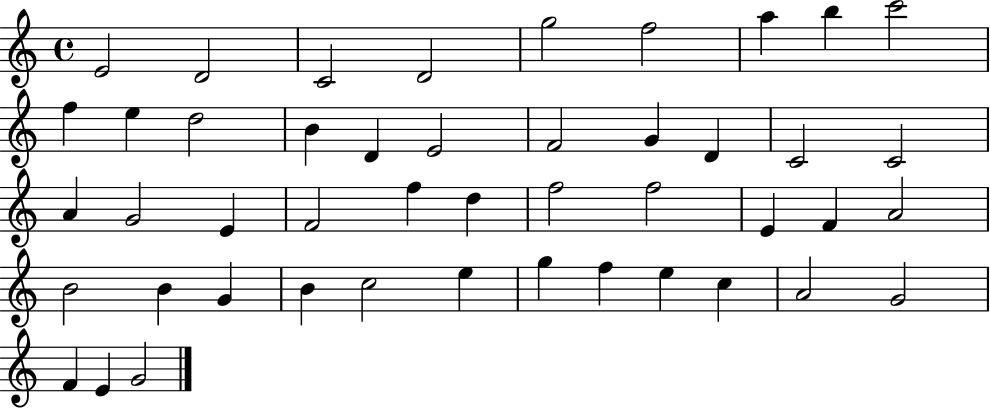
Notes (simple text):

E4/h D4/h C4/h D4/h G5/h F5/h A5/q B5/q C6/h F5/q E5/q D5/h B4/q D4/q E4/h F4/h G4/q D4/q C4/h C4/h A4/q G4/h E4/q F4/h F5/q D5/q F5/h F5/h E4/q F4/q A4/h B4/h B4/q G4/q B4/q C5/h E5/q G5/q F5/q E5/q C5/q A4/h G4/h F4/q E4/q G4/h